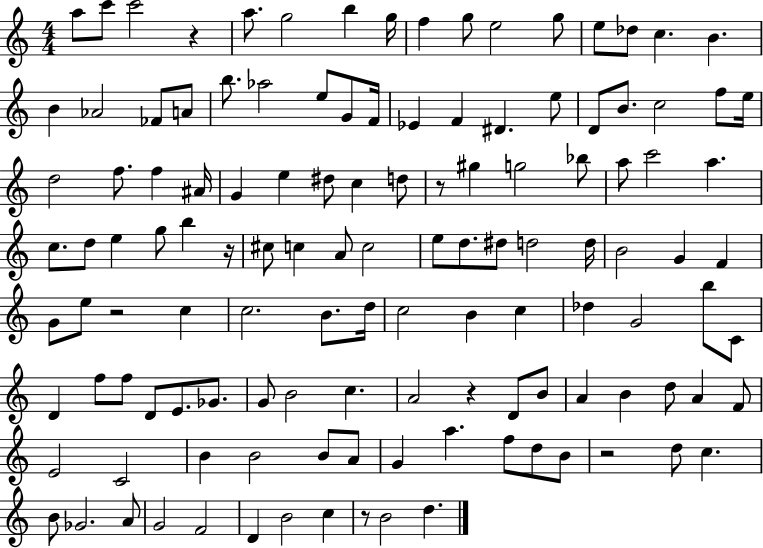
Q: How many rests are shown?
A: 7